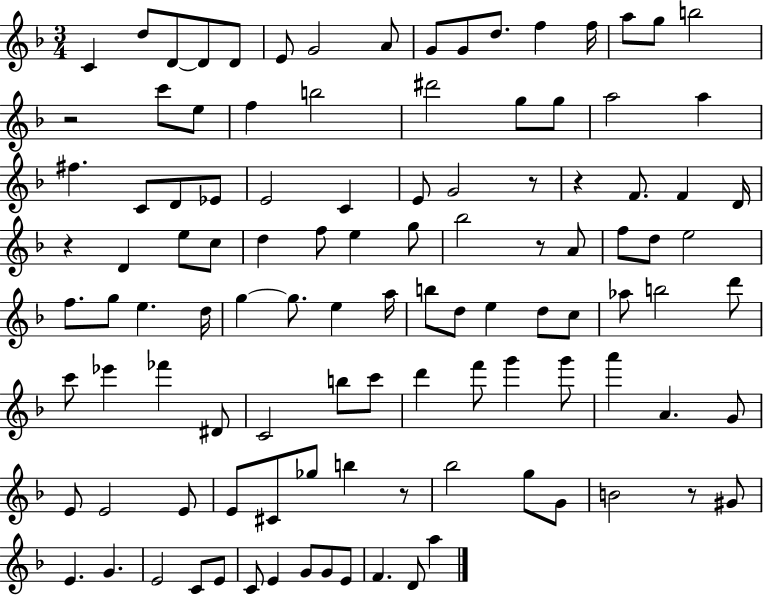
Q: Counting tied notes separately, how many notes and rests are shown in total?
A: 110